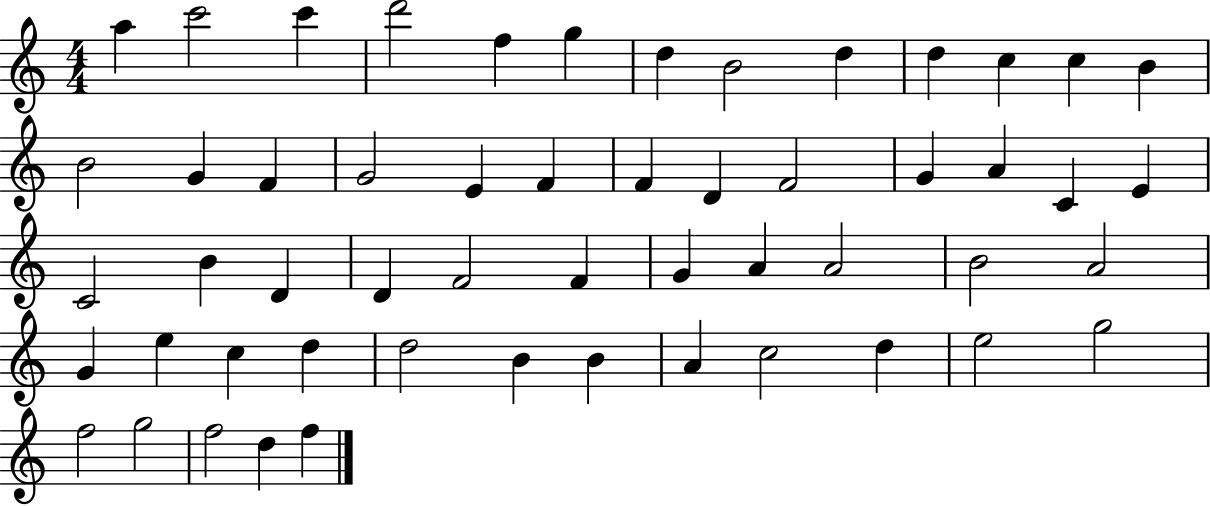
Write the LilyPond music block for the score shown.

{
  \clef treble
  \numericTimeSignature
  \time 4/4
  \key c \major
  a''4 c'''2 c'''4 | d'''2 f''4 g''4 | d''4 b'2 d''4 | d''4 c''4 c''4 b'4 | \break b'2 g'4 f'4 | g'2 e'4 f'4 | f'4 d'4 f'2 | g'4 a'4 c'4 e'4 | \break c'2 b'4 d'4 | d'4 f'2 f'4 | g'4 a'4 a'2 | b'2 a'2 | \break g'4 e''4 c''4 d''4 | d''2 b'4 b'4 | a'4 c''2 d''4 | e''2 g''2 | \break f''2 g''2 | f''2 d''4 f''4 | \bar "|."
}